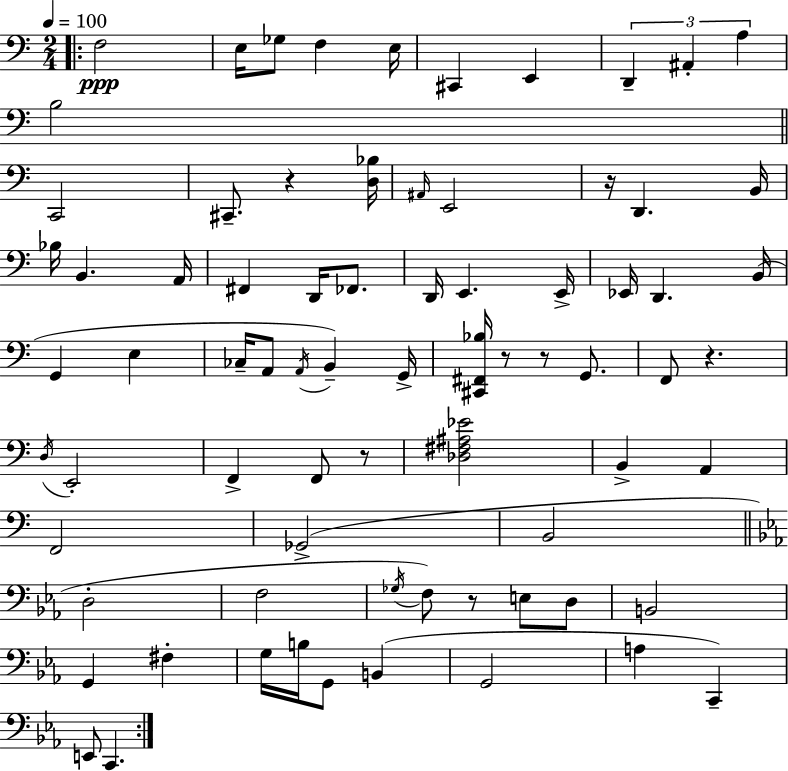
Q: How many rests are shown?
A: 7